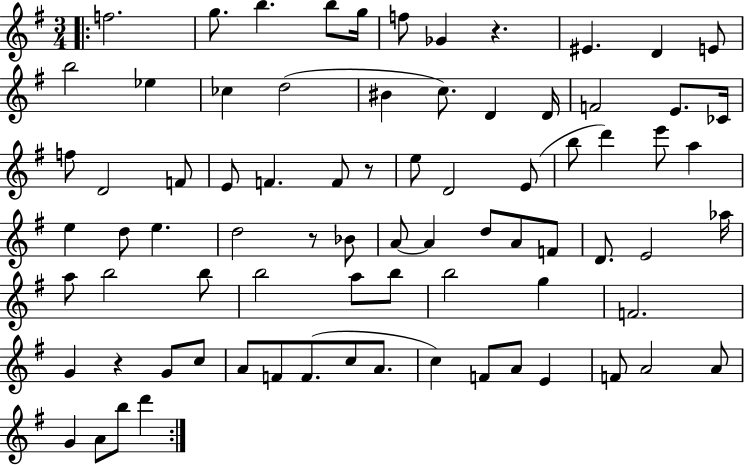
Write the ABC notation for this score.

X:1
T:
M:3/4
L:1/8
K:G
|: =f6 | g3/2 b3 b g/2 | =f _G2 z3 | ^E3 D2 =E |
b4 _e2 | _c2 (d4 | ^B2 c3/2) D2 D/2 | =F4 E3/2 _C/2 |
=f D4 =F | E =F3 =F z | e D4 (E | b d'2) e' a2 |
e2 d e3 | d4 z _B | A- A2 d A =F | D3/2 E4 _a/2 |
a b4 b | b4 a b | b4 g2 | =F6 |
G2 z2 G c | A =F (=F3/2 c A3/2 | c2) =F A E2 | =F A4 A |
G2 A b d'2 :|